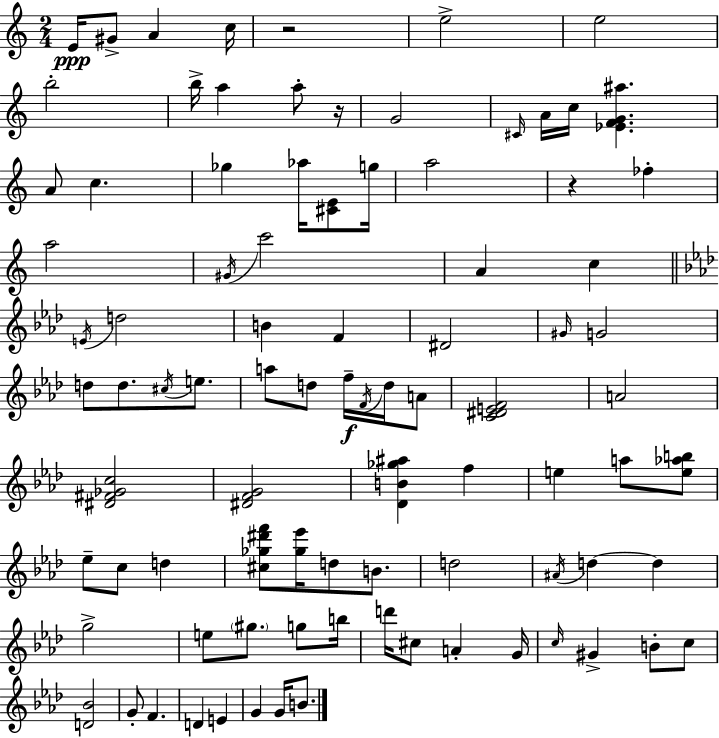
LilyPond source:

{
  \clef treble
  \numericTimeSignature
  \time 2/4
  \key a \minor
  e'16\ppp gis'8-> a'4 c''16 | r2 | e''2-> | e''2 | \break b''2-. | b''16-> a''4 a''8-. r16 | g'2 | \grace { cis'16 } a'16 c''16 <ees' f' g' ais''>4. | \break a'8 c''4. | ges''4 aes''16 <cis' e'>8 g''16 | a''2 | r4 fes''4-. | \break a''2 | \acciaccatura { gis'16 } c'''2 | a'4 c''4 | \bar "||" \break \key aes \major \acciaccatura { e'16 } d''2 | b'4 f'4 | dis'2 | \grace { gis'16 } g'2 | \break d''8 d''8. \acciaccatura { cis''16 } e''8. | a''8 d''8 f''16--\f \acciaccatura { f'16 } d''16 a'8 | <c' dis' e' f'>2 | a'2 | \break <dis' fis' ges' c''>2 | <dis' f' g'>2 | <des' b' ges'' ais''>4 f''4 | e''4 a''8 <e'' aes'' b''>8 | \break ees''8-- c''8 d''4 | <cis'' ges'' dis''' f'''>8 <ges'' ees'''>16 d''8 b'8. | d''2 | \acciaccatura { ais'16 } d''4~ d''4 | \break g''2-> | e''8 \parenthesize gis''8. g''8 b''16 | d'''16 cis''8 a'4-. g'16 | \grace { c''16 } gis'4-> b'8-. c''8 | \break <d' bes'>2 | g'8-. f'4. | d'4 e'4 | g'4 g'16 b'8. | \break \bar "|."
}